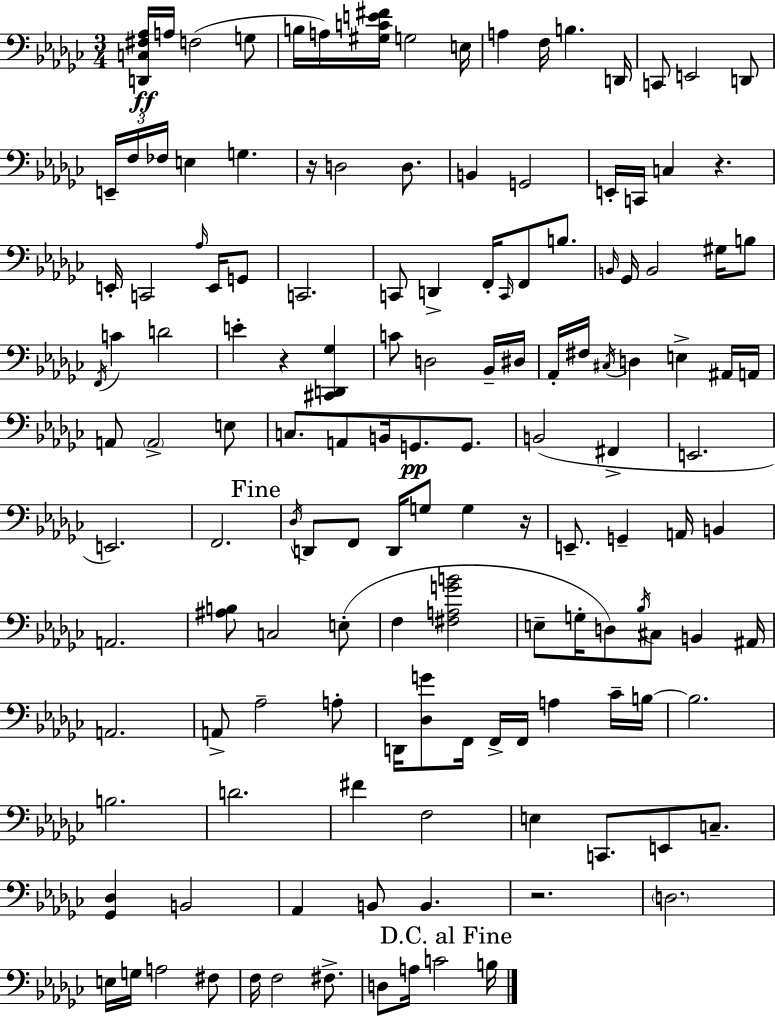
{
  \clef bass
  \numericTimeSignature
  \time 3/4
  \key ees \minor
  <d, c fis aes>16\ff a16 f2( g8 | b16 a16) <gis c' e' fis'>16 g2 e16 | a4 f16 b4. d,16 | c,8 e,2 d,8 | \break \tuplet 3/2 { e,16-- f16 fes16 } e4 g4. | r16 d2 d8. | b,4 g,2 | e,16-. c,16 c4 r4. | \break e,16-. c,2 \grace { aes16 } e,16 g,8 | c,2. | c,8 d,4-> f,16-. \grace { c,16 } f,8 b8. | \grace { b,16 } ges,16 b,2 gis16 b8 | \break \acciaccatura { f,16 } c'4 d'2 | e'4-. r4 <cis, d, ges>4 | c'8 d2 bes,16-- dis16 | aes,16-. fis16 \acciaccatura { cis16 } d4 e4-> ais,16 a,16 | \break a,8 \parenthesize a,2-> e8 | c8. a,8 b,16 g,8.\pp g,8. | b,2( fis,4-> | e,2. | \break e,2.) | f,2. | \once \override Score.RehearsalMark.break-visibility = #begin-of-line-invisible \once \override Score.RehearsalMark.self-alignment-X = #RIGHT \mark "Fine" \acciaccatura { des16 } d,8 f,8 d,16 g8 g4 r16 | e,8.-- g,4-- a,16 b,4 | \break a,2. | <ais b>8 c2 e8-.( | f4 <fis a g' b'>2 | e8-- g16-. d8) \acciaccatura { bes16 } cis8 b,4 ais,16 | \break a,2. | a,8-> aes2-- a8-. | d,16 <des g'>8 f,16 f,16-> f,16 a4 ces'16-- b16~ | b2. | \break b2. | d'2. | fis'4 f2 | e4 c,8. e,8 c8.-- | \break <ges, des>4 b,2 | aes,4 b,8 b,4. | r2. | \parenthesize d2. | \break e16 g16 a2 fis8 | f16 f2 fis8.-> | d8 a16 c'2 b16 | \once \override Score.RehearsalMark.break-visibility = #begin-of-line-invisible \once \override Score.RehearsalMark.self-alignment-X = #RIGHT \mark "D.C. al Fine" \bar "|."
}